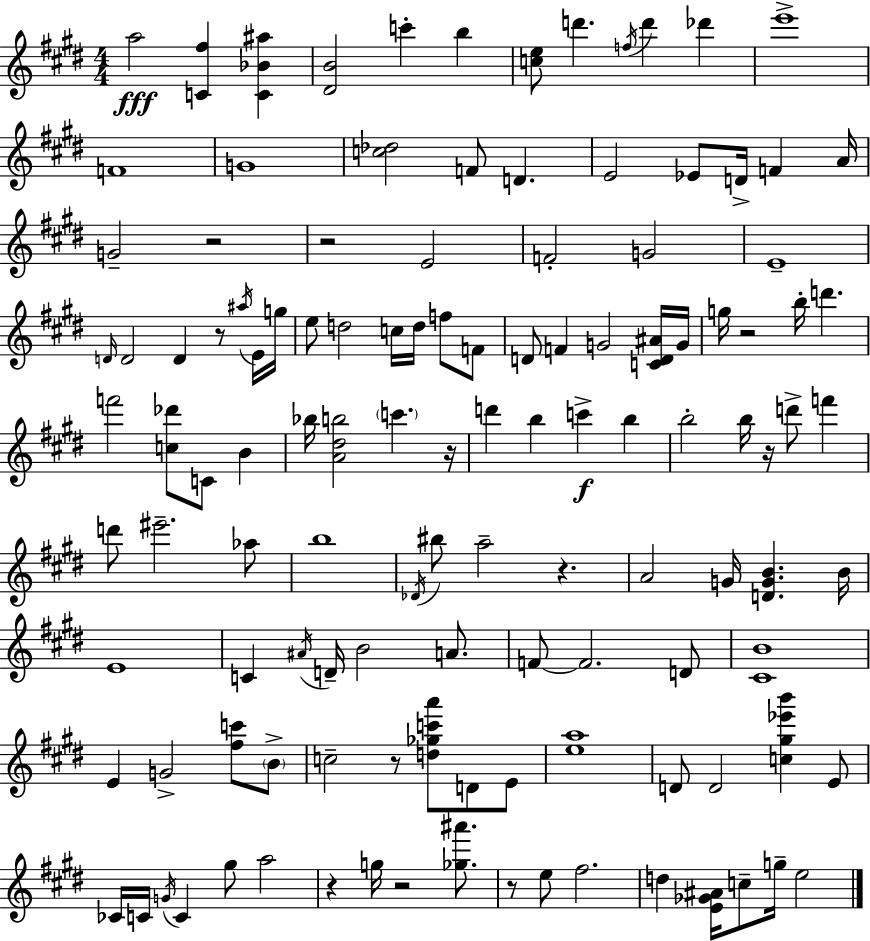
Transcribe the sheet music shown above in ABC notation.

X:1
T:
M:4/4
L:1/8
K:E
!fff!a4 [=Cf]2 [=C_B^a]2 | [DB]4 .=c'2 b2 | [=ce] =d'3 {/=f/2} =d'2 _d'2 | !accent!e'8 |
=F8 | =G8 | [=c_d]4 =F =D3 | E4 _E !accent!=D/2 =F2 A/2 |
!tenuto!=G4 z4 | z4 E4 | .=F4 =G4 | !tenuto!E8 |
{=D/2} =D4 =D2 z {/^a/2} E/2 =g/2 | e =d4 =c/2 =d/2 =f =F | =D =F2 =G4 [=C=D^A]/2 =G/2 | =g/2 z4 .b/2 =d'3 |
=f'4 [=c_d'] =C B2 | _b/2 [Ad=b]4 =c'3 z/2 | =d'2 b2 !f!!accent!=c'2 b2 | .b4 b/2 z/2 !accent!=d' =f'2 |
=d' !tenuto!^e'6 _a | b8 | {/_D/2} ^b !tenuto!a4 z3 | A4 =G/2 [=D=GB]3 B/2 |
E8 | =C2 {/^A/2} !tenuto!=D/2 B4 =A3/2 | =F- =F6 =D | [CB]8 |
E2 !accent!=G4 [f=c'] !accent!B | !tenuto!=c4 z [=d_g=c'a'] =D E | [ea]8 | =D =D4 [=cg_e'b']2 =E |
_C/2 =C/2 {/=G/2} =C2 ^g a4 | z2 =g/2 z4 [_g^a']3/2 | z e f6 | =d2 [E_G^A]/2 !tenuto!=c !tenuto!=g/2 e4 |]